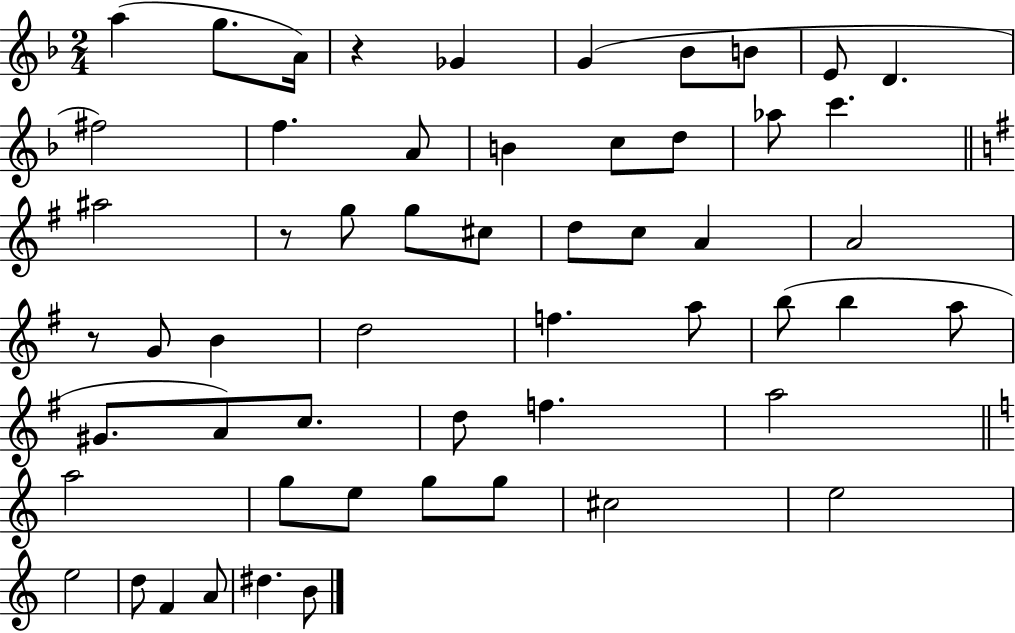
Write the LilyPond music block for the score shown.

{
  \clef treble
  \numericTimeSignature
  \time 2/4
  \key f \major
  a''4( g''8. a'16) | r4 ges'4 | g'4( bes'8 b'8 | e'8 d'4. | \break fis''2) | f''4. a'8 | b'4 c''8 d''8 | aes''8 c'''4. | \break \bar "||" \break \key e \minor ais''2 | r8 g''8 g''8 cis''8 | d''8 c''8 a'4 | a'2 | \break r8 g'8 b'4 | d''2 | f''4. a''8 | b''8( b''4 a''8 | \break gis'8. a'8) c''8. | d''8 f''4. | a''2 | \bar "||" \break \key c \major a''2 | g''8 e''8 g''8 g''8 | cis''2 | e''2 | \break e''2 | d''8 f'4 a'8 | dis''4. b'8 | \bar "|."
}